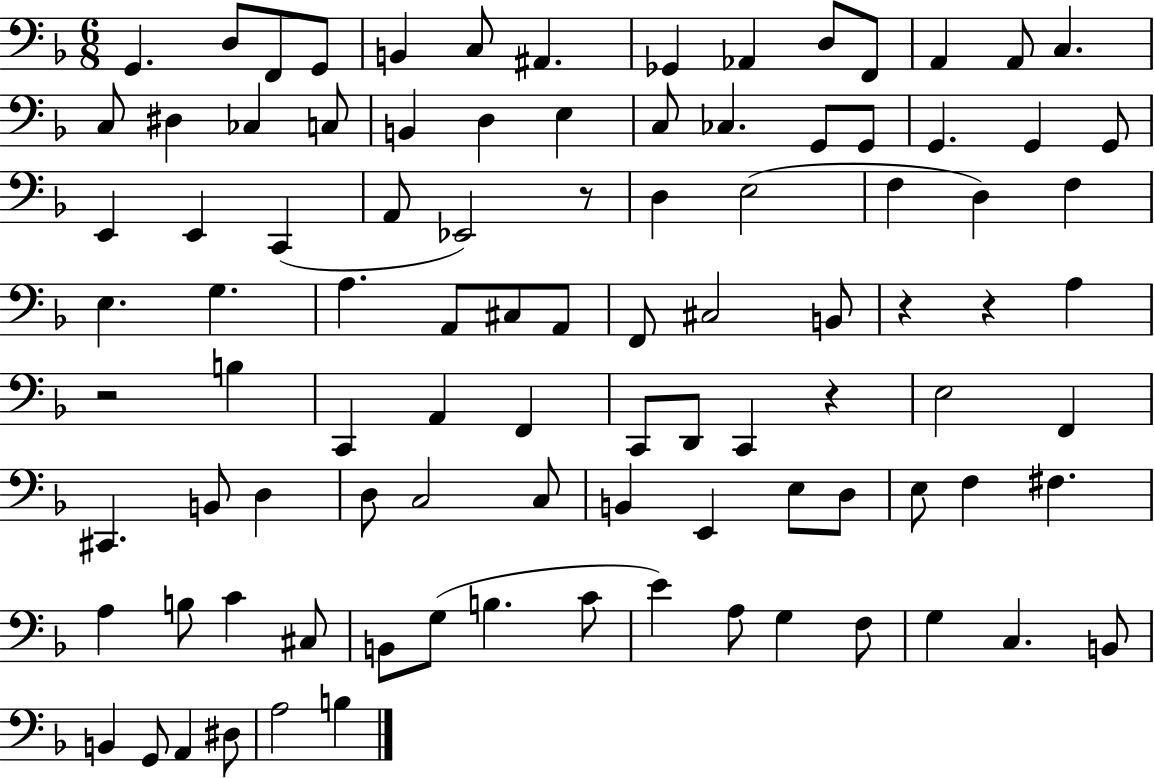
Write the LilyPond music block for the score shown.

{
  \clef bass
  \numericTimeSignature
  \time 6/8
  \key f \major
  g,4. d8 f,8 g,8 | b,4 c8 ais,4. | ges,4 aes,4 d8 f,8 | a,4 a,8 c4. | \break c8 dis4 ces4 c8 | b,4 d4 e4 | c8 ces4. g,8 g,8 | g,4. g,4 g,8 | \break e,4 e,4 c,4( | a,8 ees,2) r8 | d4 e2( | f4 d4) f4 | \break e4. g4. | a4. a,8 cis8 a,8 | f,8 cis2 b,8 | r4 r4 a4 | \break r2 b4 | c,4 a,4 f,4 | c,8 d,8 c,4 r4 | e2 f,4 | \break cis,4. b,8 d4 | d8 c2 c8 | b,4 e,4 e8 d8 | e8 f4 fis4. | \break a4 b8 c'4 cis8 | b,8 g8( b4. c'8 | e'4) a8 g4 f8 | g4 c4. b,8 | \break b,4 g,8 a,4 dis8 | a2 b4 | \bar "|."
}